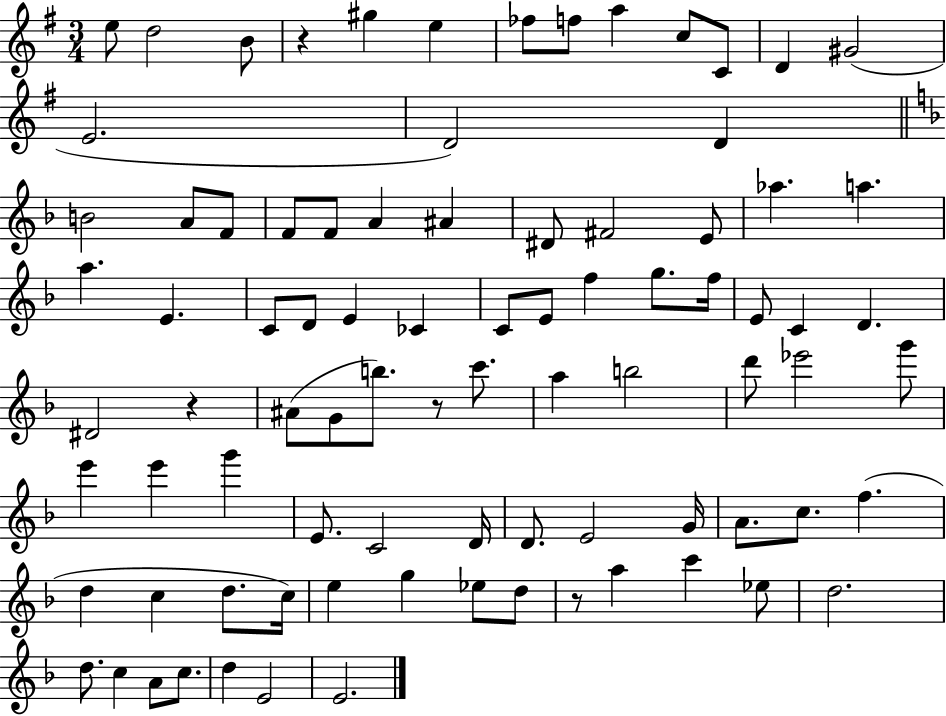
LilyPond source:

{
  \clef treble
  \numericTimeSignature
  \time 3/4
  \key g \major
  e''8 d''2 b'8 | r4 gis''4 e''4 | fes''8 f''8 a''4 c''8 c'8 | d'4 gis'2( | \break e'2. | d'2) d'4 | \bar "||" \break \key f \major b'2 a'8 f'8 | f'8 f'8 a'4 ais'4 | dis'8 fis'2 e'8 | aes''4. a''4. | \break a''4. e'4. | c'8 d'8 e'4 ces'4 | c'8 e'8 f''4 g''8. f''16 | e'8 c'4 d'4. | \break dis'2 r4 | ais'8( g'8 b''8.) r8 c'''8. | a''4 b''2 | d'''8 ees'''2 g'''8 | \break e'''4 e'''4 g'''4 | e'8. c'2 d'16 | d'8. e'2 g'16 | a'8. c''8. f''4.( | \break d''4 c''4 d''8. c''16) | e''4 g''4 ees''8 d''8 | r8 a''4 c'''4 ees''8 | d''2. | \break d''8. c''4 a'8 c''8. | d''4 e'2 | e'2. | \bar "|."
}